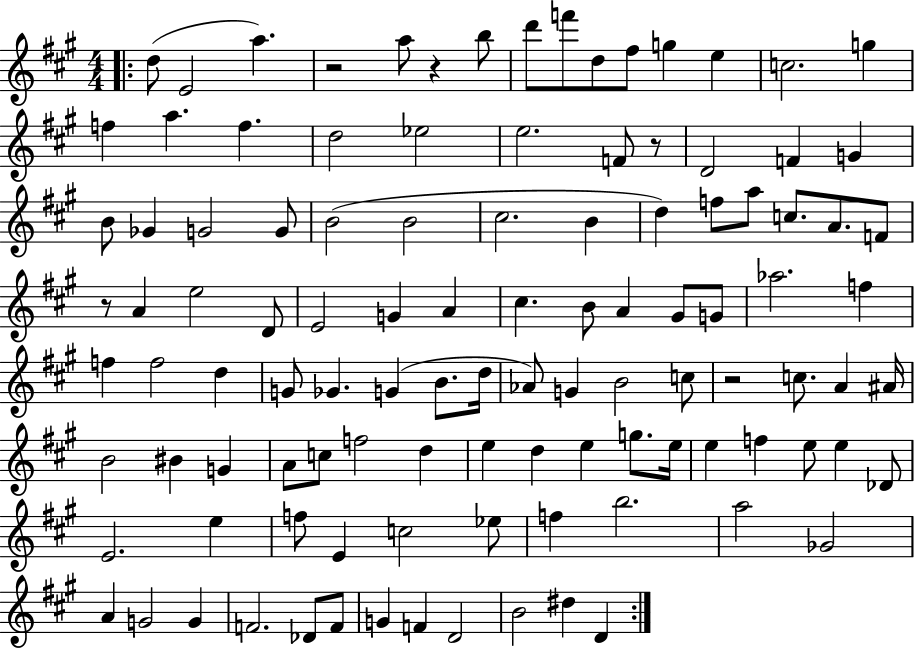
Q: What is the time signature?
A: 4/4